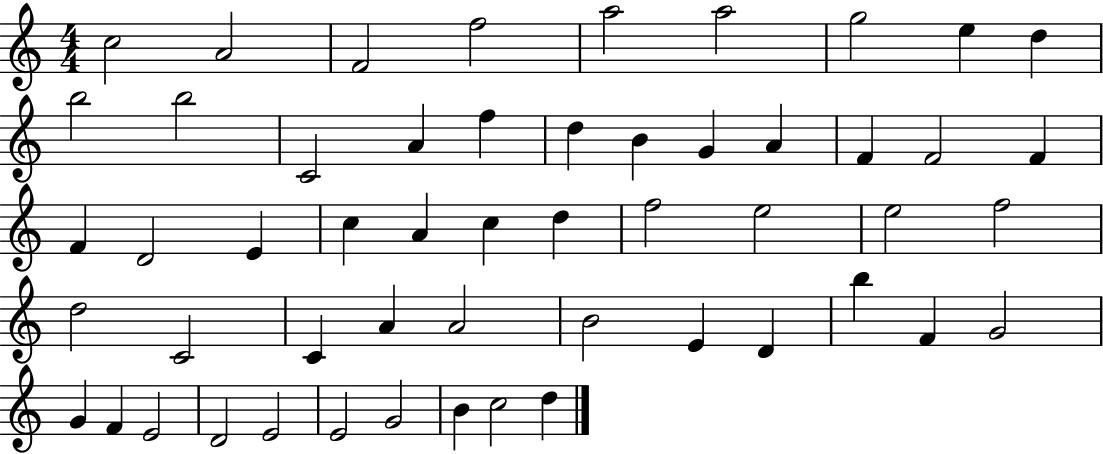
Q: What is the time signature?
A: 4/4